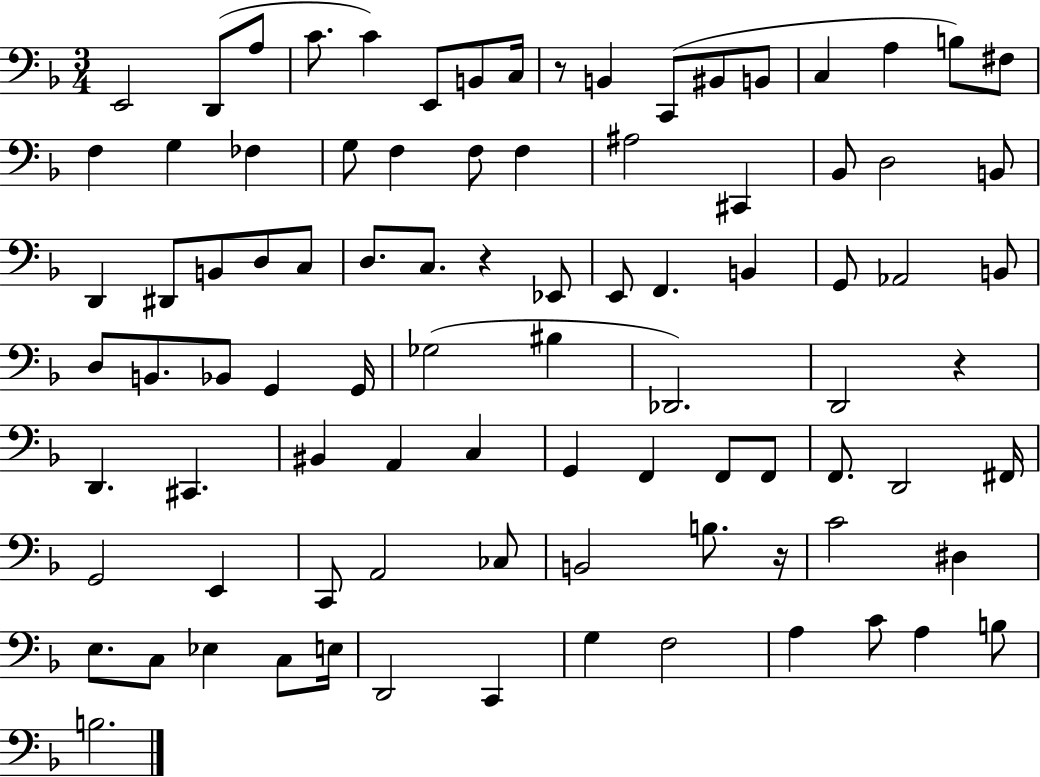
{
  \clef bass
  \numericTimeSignature
  \time 3/4
  \key f \major
  e,2 d,8( a8 | c'8. c'4) e,8 b,8 c16 | r8 b,4 c,8( bis,8 b,8 | c4 a4 b8) fis8 | \break f4 g4 fes4 | g8 f4 f8 f4 | ais2 cis,4 | bes,8 d2 b,8 | \break d,4 dis,8 b,8 d8 c8 | d8. c8. r4 ees,8 | e,8 f,4. b,4 | g,8 aes,2 b,8 | \break d8 b,8. bes,8 g,4 g,16 | ges2( bis4 | des,2.) | d,2 r4 | \break d,4. cis,4. | bis,4 a,4 c4 | g,4 f,4 f,8 f,8 | f,8. d,2 fis,16 | \break g,2 e,4 | c,8 a,2 ces8 | b,2 b8. r16 | c'2 dis4 | \break e8. c8 ees4 c8 e16 | d,2 c,4 | g4 f2 | a4 c'8 a4 b8 | \break b2. | \bar "|."
}